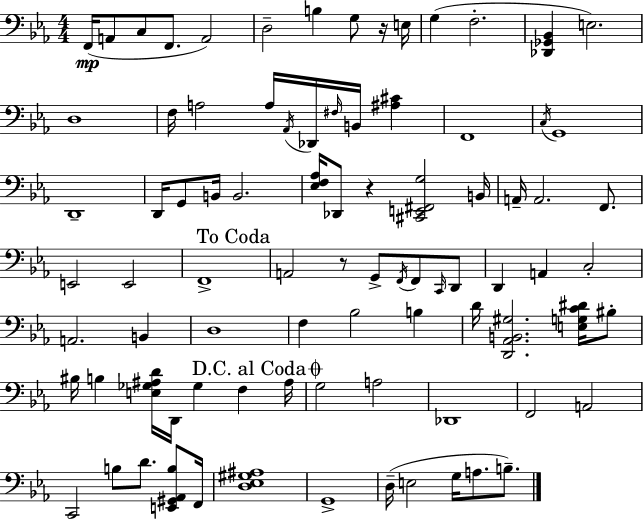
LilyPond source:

{
  \clef bass
  \numericTimeSignature
  \time 4/4
  \key ees \major
  f,16(\mp a,8 c8 f,8. a,2) | d2-- b4 g8 r16 e16 | g4( f2.-. | <des, ges, bes,>4 e2.) | \break d1 | f16 a2 a16 \acciaccatura { aes,16 } des,16 \grace { fis16 } b,16 <ais cis'>4 | f,1 | \acciaccatura { c16 } g,1 | \break d,1-- | d,16 g,8 b,16 b,2. | <ees f aes>16 des,8 r4 <cis, e, fis, g>2 b,16 | a,16-- a,2. f,8. | \break e,2 e,2 | f,1-> | \once \override Score.RehearsalMark.break-visibility = #begin-of-line-invisible \once \override Score.RehearsalMark.self-alignment-X = #RIGHT \mark "To Coda" a,2 r8 g,8-> \acciaccatura { f,16 } f,8 \grace { c,16 } d,8 | d,4 a,4 c2-. | \break a,2. b,4 | d1 | f4 bes2 b4 | d'16 <d, aes, b, gis>2. <e g c' dis'>16 bis8-. | \break bis16 b4 <e ges ais d'>16 d,16 ges4 f4 ais16 | \once \override Score.RehearsalMark.break-visibility = #begin-of-line-invisible \once \override Score.RehearsalMark.self-alignment-X = #RIGHT \mark "D.C. al Coda" <>^\markup { \musicglyph "scripts.coda" } g2 a2 | des,1 | f,2 a,2 | \break c,2 b8 d'8. <e, gis, aes, b>8 f,16 | <d ees gis ais>1 | g,1-> | d16--( e2 g16 a8. b8.--) | \break \bar "|."
}